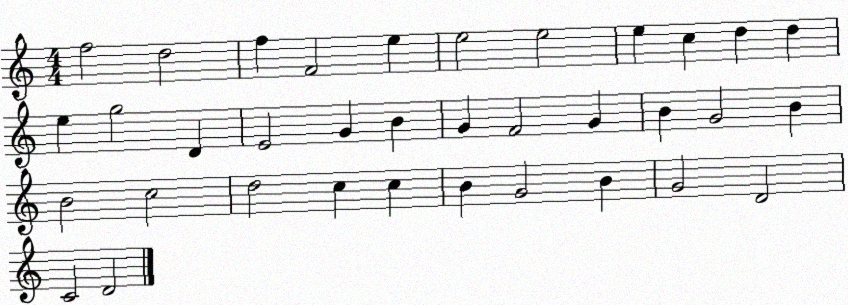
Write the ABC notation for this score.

X:1
T:
M:4/4
L:1/8
K:C
f4 d4 | f2 F4 e2 | e4 e4 | e2 c2 d2 d2 |
e2 g4 D2 | E4 G2 B2 | G2 F4 G2 | B2 G4 B2 |
B4 c4 | d4 c2 c2 | B2 G4 B2 | G4 D4 |
C4 D4 |]